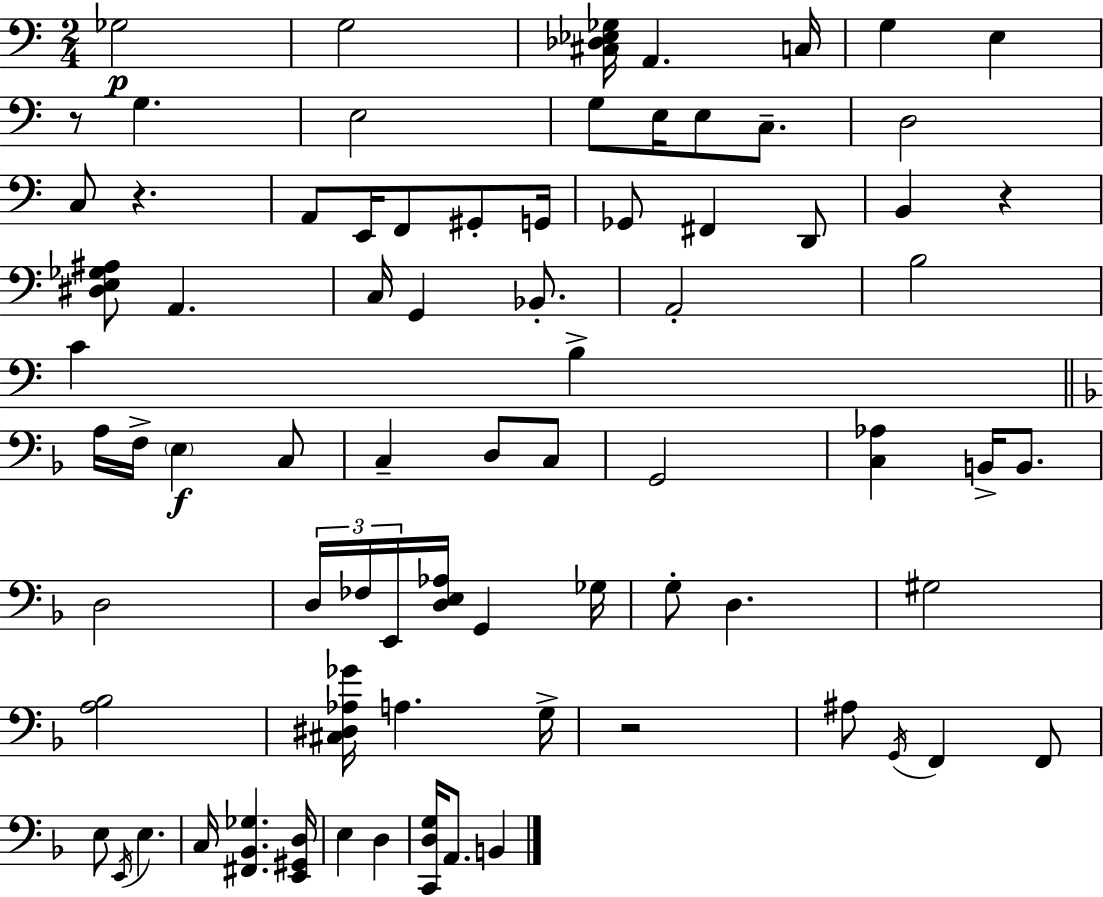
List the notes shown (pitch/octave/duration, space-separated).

Gb3/h G3/h [C#3,Db3,Eb3,Gb3]/s A2/q. C3/s G3/q E3/q R/e G3/q. E3/h G3/e E3/s E3/e C3/e. D3/h C3/e R/q. A2/e E2/s F2/e G#2/e G2/s Gb2/e F#2/q D2/e B2/q R/q [D#3,E3,Gb3,A#3]/e A2/q. C3/s G2/q Bb2/e. A2/h B3/h C4/q B3/q A3/s F3/s E3/q C3/e C3/q D3/e C3/e G2/h [C3,Ab3]/q B2/s B2/e. D3/h 3(D3/s Fb3/s E2/s) [D3,E3,Ab3]/s G2/q Gb3/s G3/e D3/q. G#3/h [A3,Bb3]/h [C#3,D#3,Ab3,Gb4]/s A3/q. G3/s R/h A#3/e {G2/s} F2/q F2/e E3/e {E2/s} E3/q. C3/s [F#2,Bb2,Gb3]/q. [E2,G#2,D3]/s E3/q D3/q [C2,D3,G3]/s A2/e. B2/q